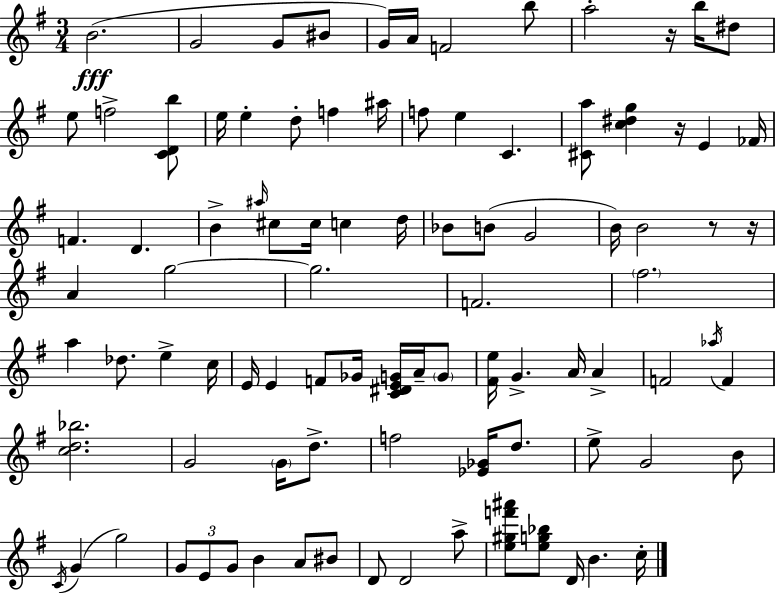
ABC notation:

X:1
T:
M:3/4
L:1/8
K:G
(!fff!B6 | G4 G ^B | G/2) A/2 =F4 b | .a4 z/2 b/2 ^d |
e !accent!=f4 [CDb] | e/2 .e2 .d =f2 ^a/2 | =f e2 C3 | [^Ca] [=c^dg]2 z/2 E2 _F/2 |
=F3 D3 | !accent!B2 {^a/2} ^c ^c/2 =c2 d/2 | _B (=B G4 | B/2) B4 z z/2 |
A2 g4- | g6 | =F6 | f6 |
a2 _d3/2 !accent!e2 c/2 | E/2 E2 =F _G/2 [C^DE=G]/2 !tenuto!A/2 =G | [Fe]/2 !accent!G3 A/2 !accent!A2 | =F4 {/_a/2} =F2 |
[cd_b]6 | G4 G/2 !accent!d3/2 | =f4 [_E_G]/2 d3/2 | !accent!e G4 B |
{/C/2} (G2 g4) | (3G E G B2 A ^B | D D4 !accent!a | [e^g=f'^a'] [e=g_b] D/2 =B3 .c/2 |]